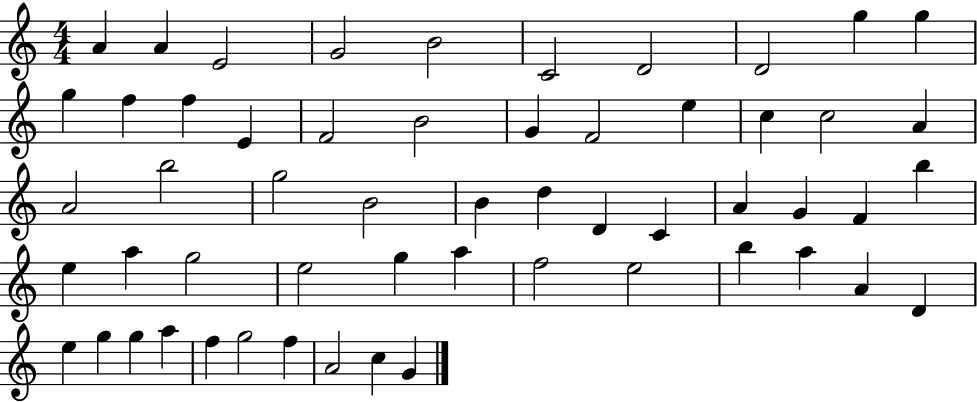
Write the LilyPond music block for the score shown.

{
  \clef treble
  \numericTimeSignature
  \time 4/4
  \key c \major
  a'4 a'4 e'2 | g'2 b'2 | c'2 d'2 | d'2 g''4 g''4 | \break g''4 f''4 f''4 e'4 | f'2 b'2 | g'4 f'2 e''4 | c''4 c''2 a'4 | \break a'2 b''2 | g''2 b'2 | b'4 d''4 d'4 c'4 | a'4 g'4 f'4 b''4 | \break e''4 a''4 g''2 | e''2 g''4 a''4 | f''2 e''2 | b''4 a''4 a'4 d'4 | \break e''4 g''4 g''4 a''4 | f''4 g''2 f''4 | a'2 c''4 g'4 | \bar "|."
}